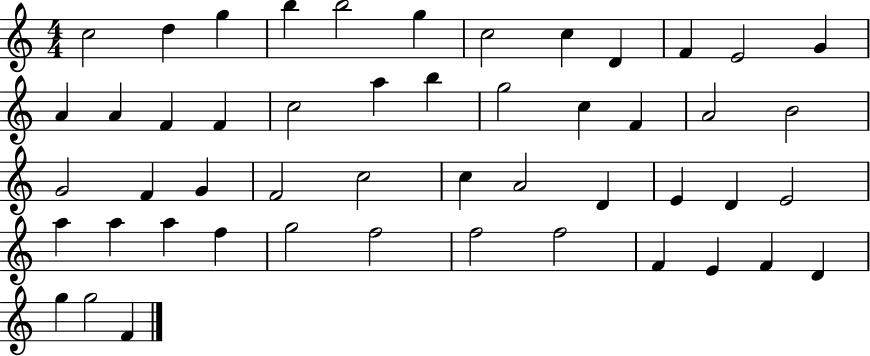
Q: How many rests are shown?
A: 0